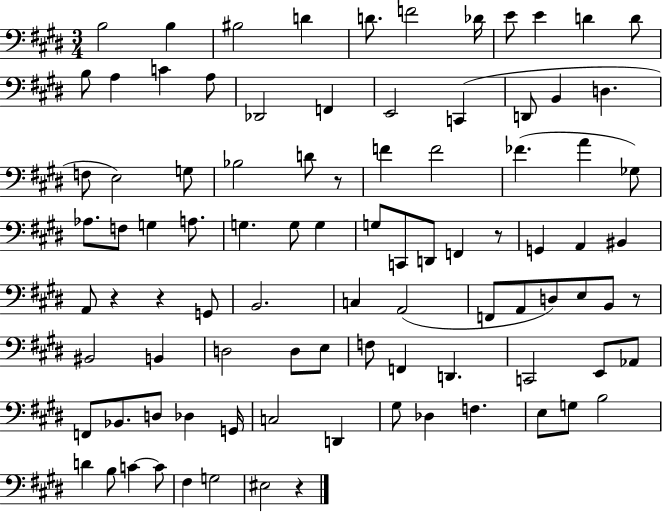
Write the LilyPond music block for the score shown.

{
  \clef bass
  \numericTimeSignature
  \time 3/4
  \key e \major
  b2 b4 | bis2 d'4 | d'8. f'2 des'16 | e'8 e'4 d'4 d'8 | \break b8 a4 c'4 a8 | des,2 f,4 | e,2 c,4( | d,8 b,4 d4. | \break f8 e2) g8 | bes2 d'8 r8 | f'4 f'2 | fes'4.( a'4 ges8) | \break aes8. f8 g4 a8. | g4. g8 g4 | g8 c,8 d,8 f,4 r8 | g,4 a,4 bis,4 | \break a,8 r4 r4 g,8 | b,2. | c4 a,2( | f,8 a,8 d8) e8 b,8 r8 | \break bis,2 b,4 | d2 d8 e8 | f8 f,4 d,4. | c,2 e,8 aes,8 | \break f,8 bes,8. d8 des4 g,16 | c2 d,4 | gis8 des4 f4. | e8 g8 b2 | \break d'4 b8 c'4~ c'8 | fis4 g2 | eis2 r4 | \bar "|."
}